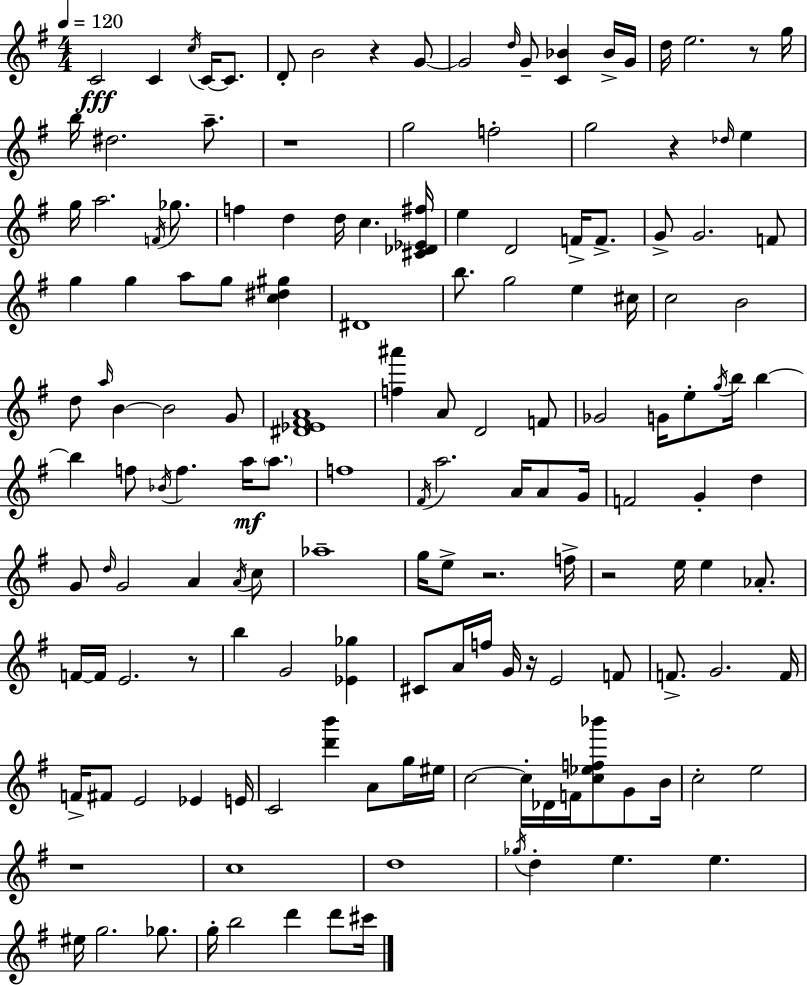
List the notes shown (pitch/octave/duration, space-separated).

C4/h C4/q {C5/s} C4/s C4/e. D4/e B4/h R/q G4/e G4/h {D5/s} G4/e [C4,Bb4]/q Bb4/s G4/s D5/s E5/h. R/e G5/s B5/s D#5/h. A5/e. R/w G5/h F5/h G5/h R/q {Db5/s} E5/q G5/s A5/h. {F4/s} Gb5/e. F5/q D5/q D5/s C5/q. [C#4,Db4,Eb4,F#5]/s E5/q D4/h F4/s F4/e. G4/e G4/h. F4/e G5/q G5/q A5/e G5/e [C5,D#5,G#5]/q D#4/w B5/e. G5/h E5/q C#5/s C5/h B4/h D5/e {A5/s} B4/q B4/h G4/e [D#4,Eb4,F#4,A4]/w [F5,A#6]/q A4/e D4/h F4/e Gb4/h G4/s E5/e {G5/s} B5/s B5/q B5/q F5/e {Bb4/s} F5/q. A5/s A5/e. F5/w {F#4/s} A5/h. A4/s A4/e G4/s F4/h G4/q D5/q G4/e {D5/s} G4/h A4/q {A4/s} C5/e Ab5/w G5/s E5/e R/h. F5/s R/h E5/s E5/q Ab4/e. F4/s F4/s E4/h. R/e B5/q G4/h [Eb4,Gb5]/q C#4/e A4/s F5/s G4/s R/s E4/h F4/e F4/e. G4/h. F4/s F4/s F#4/e E4/h Eb4/q E4/s C4/h [D6,B6]/q A4/e G5/s E#5/s C5/h C5/s Db4/s F4/s [C5,Eb5,F5,Bb6]/e G4/e B4/s C5/h E5/h R/w C5/w D5/w {Gb5/s} D5/q E5/q. E5/q. E#5/s G5/h. Gb5/e. G5/s B5/h D6/q D6/e C#6/s